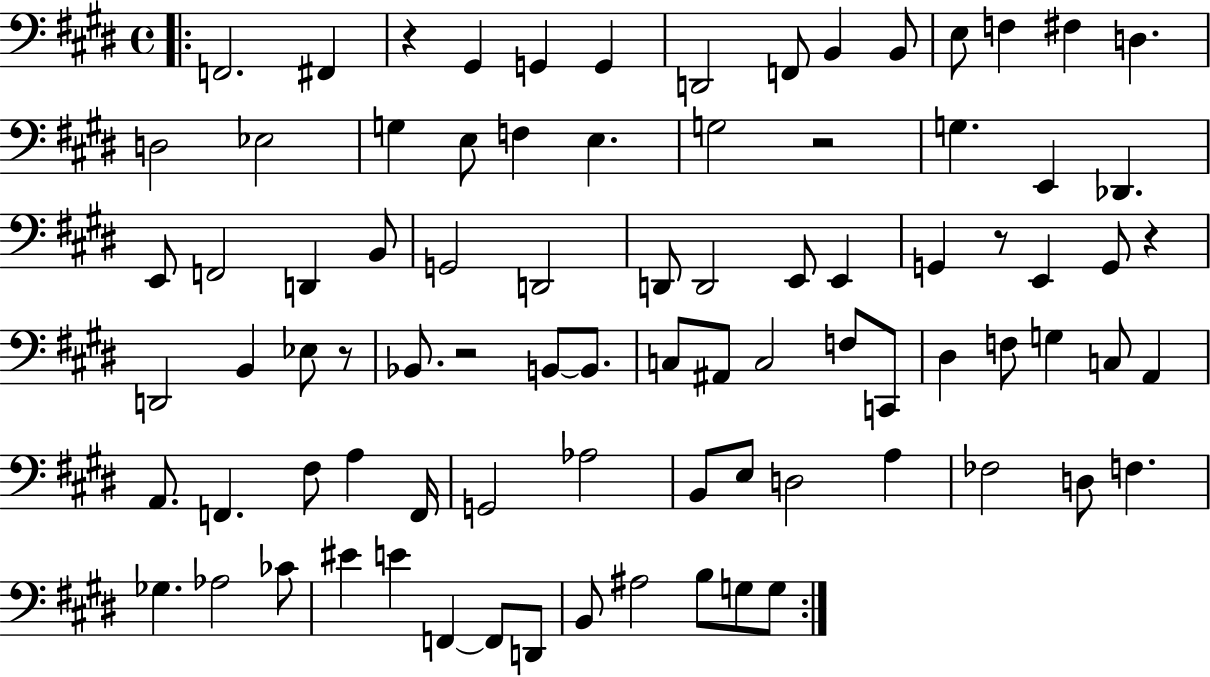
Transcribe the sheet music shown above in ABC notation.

X:1
T:
M:C
L:1/8
K:E clef=bass
|: =F,,6 ^F,,2 | z2 G,,2 =G,,2 =G,,2 | =D,,4 =F,, B,,2 B,, | E, =F,2 ^F,2 =D,3 |
=D,4 _E,4 | =G,2 E, =F,2 E,3 | =G,4 z4 | =G,3 E,,2 _D,,3 |
E,, =F,,4 =D,,2 B,, | =G,,4 =D,,4 | =D,, =D,,4 E,, E,,2 | =G,,2 z E,,2 =G,, z2 |
=D,,4 B,,2 _E, z | _B,,3/2 z4 =B,,- =B,,3/2 | =C, ^A,, =C,4 =F, =C,, | D,2 =F, =G,2 =C, A,,2 |
A,,3/2 =F,,3 ^F, A,2 =F,,/2 | =G,,4 _A,4 | B,, E, =D,4 A,2 | _F,4 =D, =F,3 |
_G,3 _A,4 _C | ^E2 =E2 =F,,2- =F,, =D,, | B,, ^A,4 B, =G, =G, :|